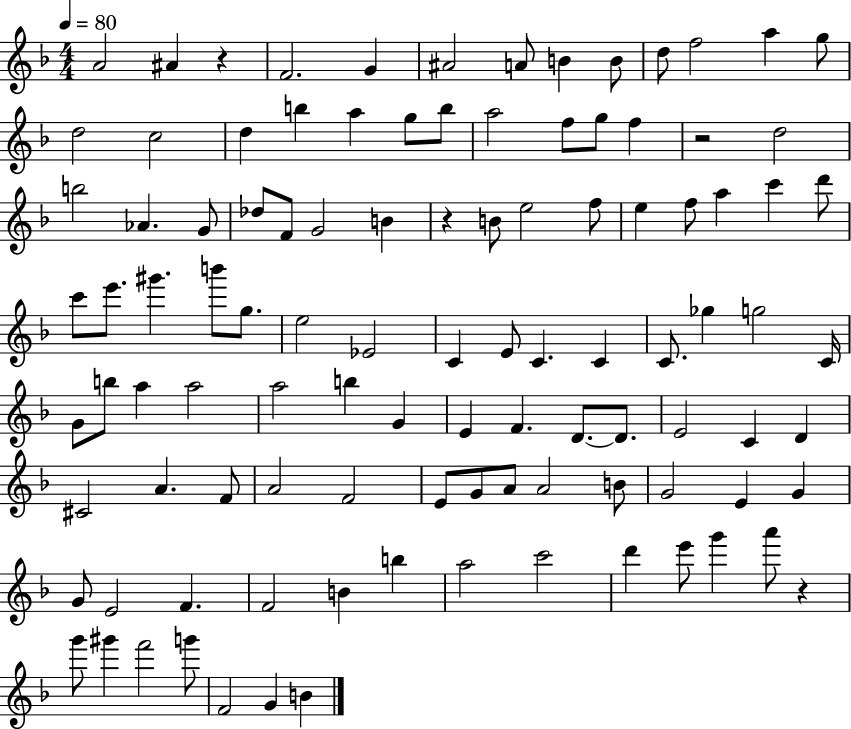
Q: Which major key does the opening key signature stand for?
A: F major